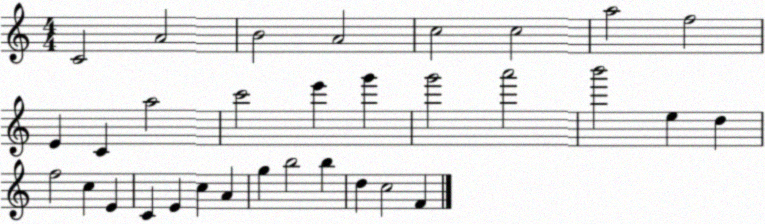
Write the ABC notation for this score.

X:1
T:
M:4/4
L:1/8
K:C
C4 A4 | B4 A4 | c4 c4 | a4 f4 |
E2 C2 a4 | c'4 e'2 g'2 | g'4 a'4 | b'4 e2 d2 |
f4 c2 E2 | C2 E2 c2 A2 | g2 b4 b2 | d2 c4 F2 |]